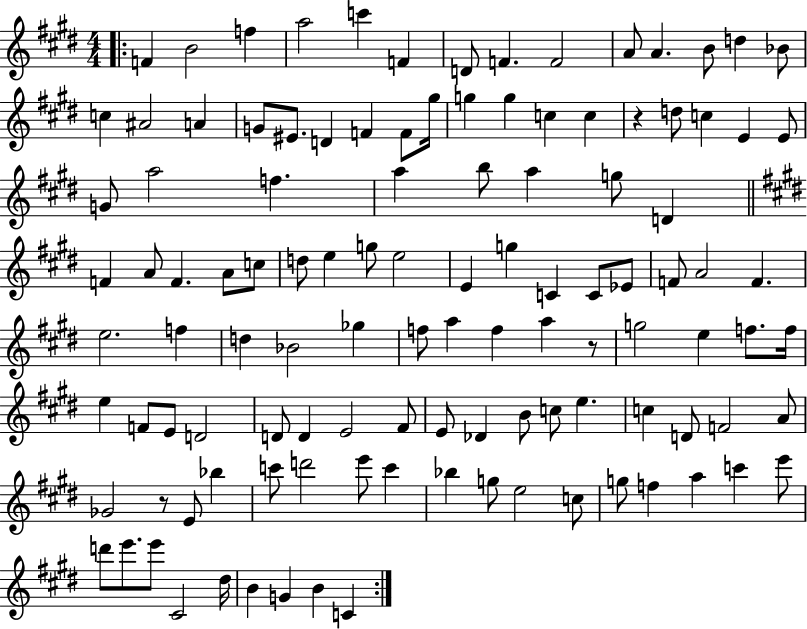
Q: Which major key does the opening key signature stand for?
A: E major